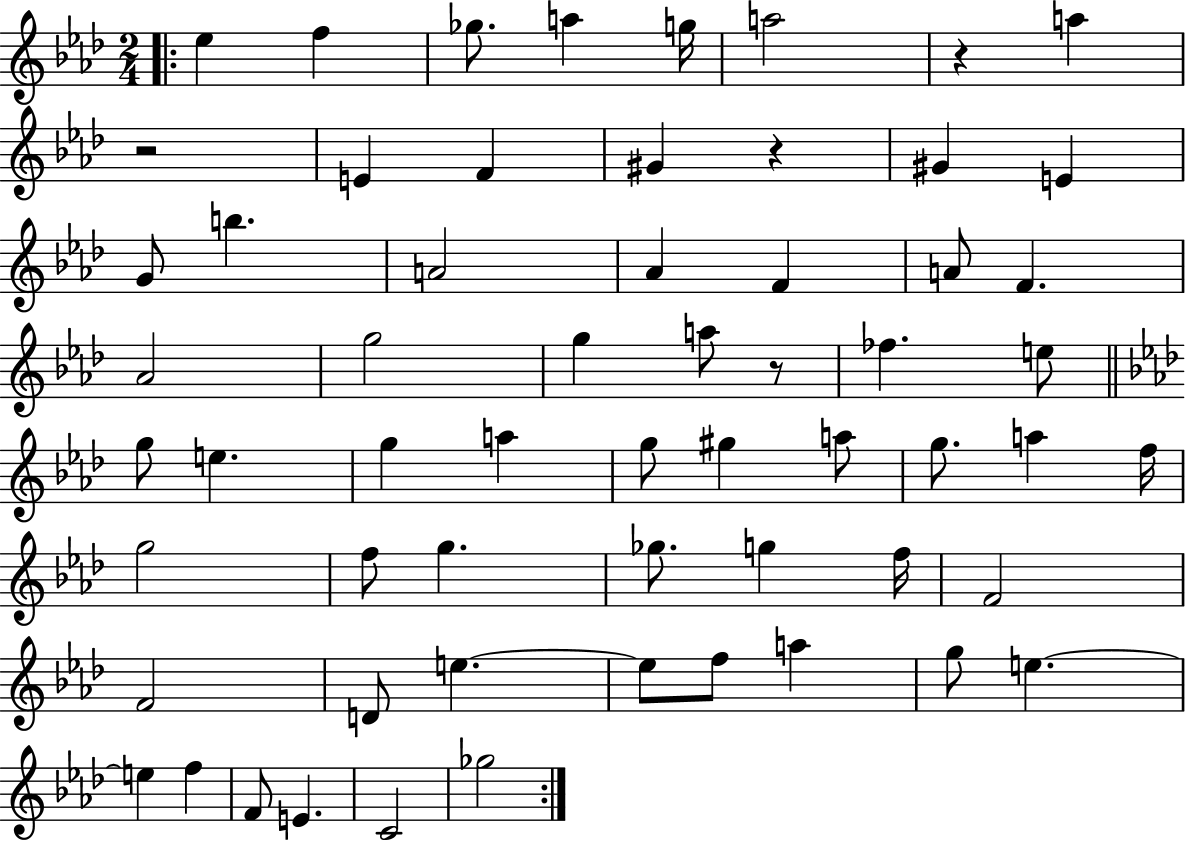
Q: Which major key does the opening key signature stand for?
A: Ab major